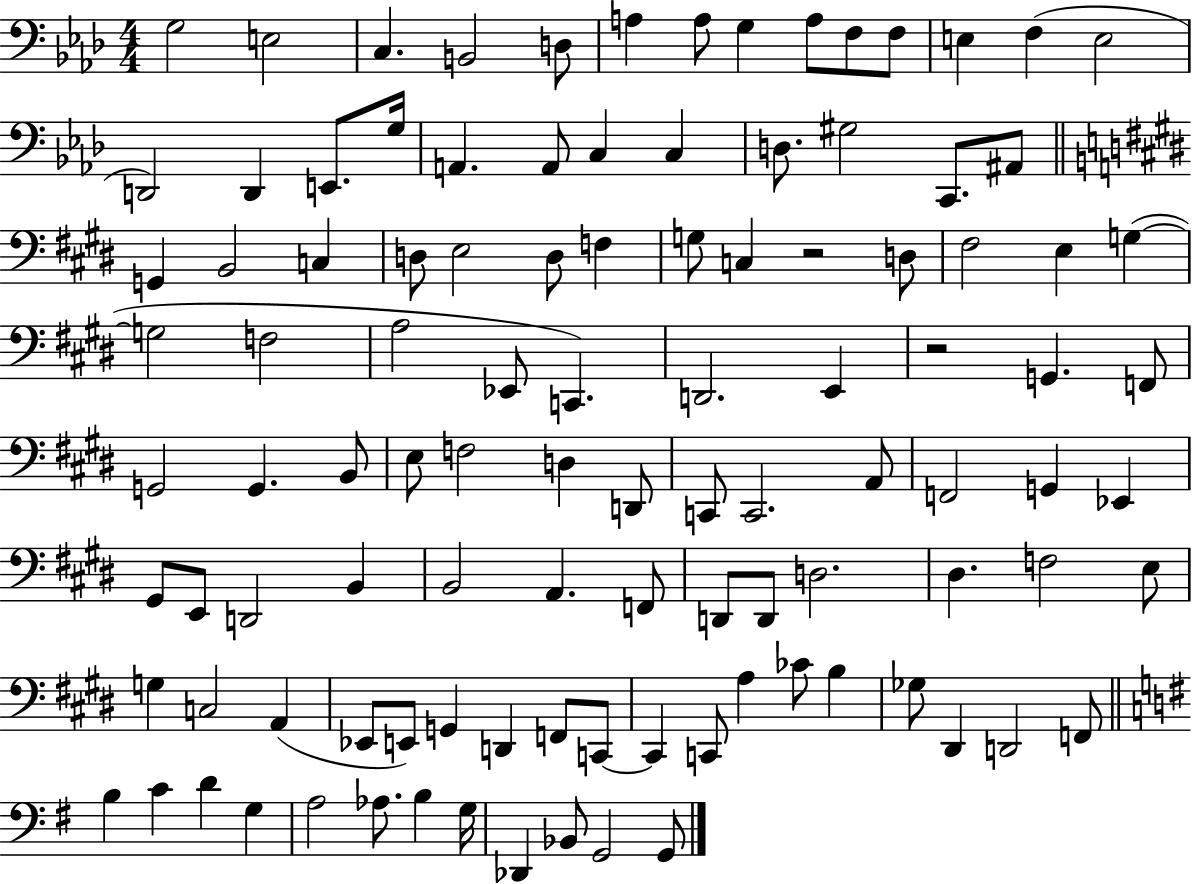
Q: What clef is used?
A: bass